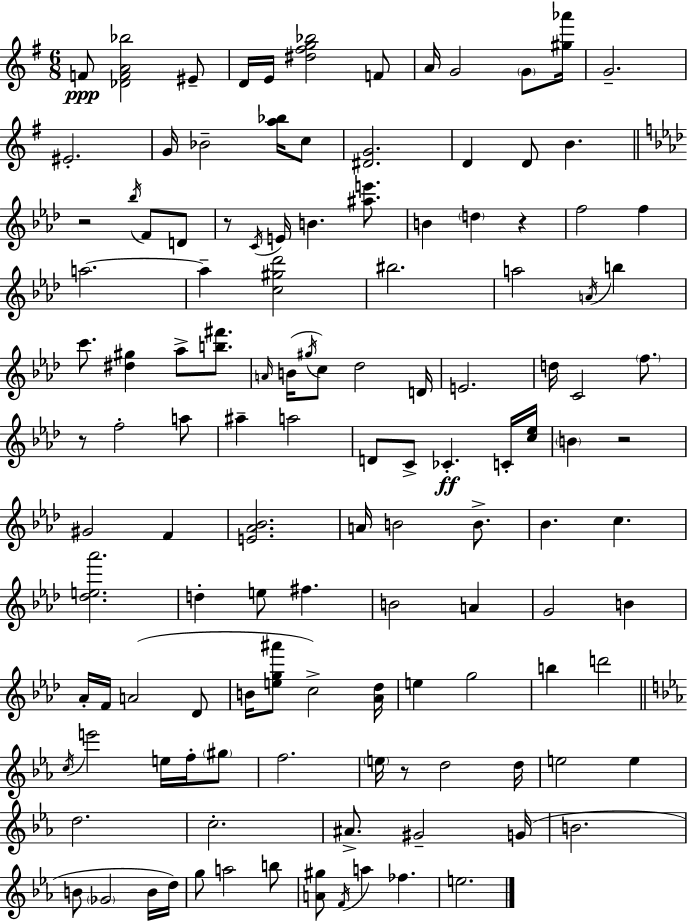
{
  \clef treble
  \numericTimeSignature
  \time 6/8
  \key g \major
  f'8\ppp <des' f' a' bes''>2 eis'8-- | d'16 e'16 <dis'' fis'' g'' bes''>2 f'8 | a'16 g'2 \parenthesize g'8 <gis'' aes'''>16 | g'2.-- | \break eis'2.-. | g'16 bes'2-- <a'' bes''>16 c''8 | <dis' g'>2. | d'4 d'8 b'4. | \break \bar "||" \break \key f \minor r2 \acciaccatura { bes''16 } f'8 d'8 | r8 \acciaccatura { c'16 } e'16 b'4. <ais'' e'''>8. | b'4 \parenthesize d''4 r4 | f''2 f''4 | \break a''2.~ | a''4-- <c'' gis'' des'''>2 | bis''2. | a''2 \acciaccatura { a'16 } b''4 | \break c'''8. <dis'' gis''>4 aes''8-> <b'' fis'''>8. | \grace { a'16 } b'16( \acciaccatura { gis''16 } c''8) des''2 d'16 | e'2. | d''16 c'2 \parenthesize f''8. | \break r8 f''2-. a''8 | ais''4-- a''2 | d'8 c'8-> ces'4.-.\ff c'16-. <c'' ees''>16 | \parenthesize b'4 r2 | \break gis'2 f'4 | <e' aes' bes'>2. | a'16 b'2 b'8.-> | bes'4. c''4. | \break <des'' e'' aes'''>2. | d''4-. e''8 fis''4. | b'2 a'4 | g'2 b'4 | \break aes'16-. f'16 a'2( des'8 | b'16 <e'' g'' ais'''>8 c''2->) <aes' des''>16 | e''4 g''2 | b''4 d'''2 | \break \bar "||" \break \key c \minor \acciaccatura { c''16 } e'''2 e''16 f''16-. \parenthesize gis''8 | f''2. | \parenthesize e''16 r8 d''2 d''16 | e''2 e''4 | \break d''2. | c''2.-. | ais'8.-> gis'2-- g'16( | b'2. | \break b'8 \parenthesize ges'2 b'16 d''16) | g''8 a''2 b''8 | <a' gis''>8 \acciaccatura { f'16 } a''4 fes''4. | e''2. | \break \bar "|."
}